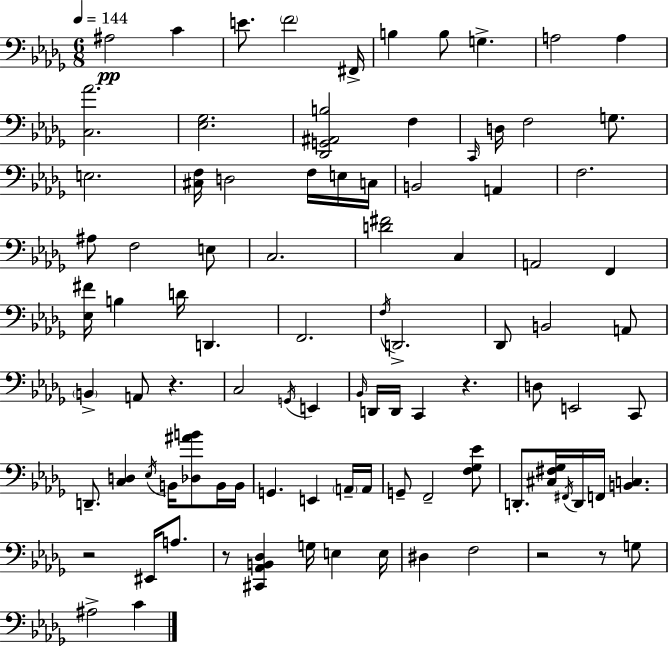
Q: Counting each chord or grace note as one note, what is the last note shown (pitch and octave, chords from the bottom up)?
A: C4